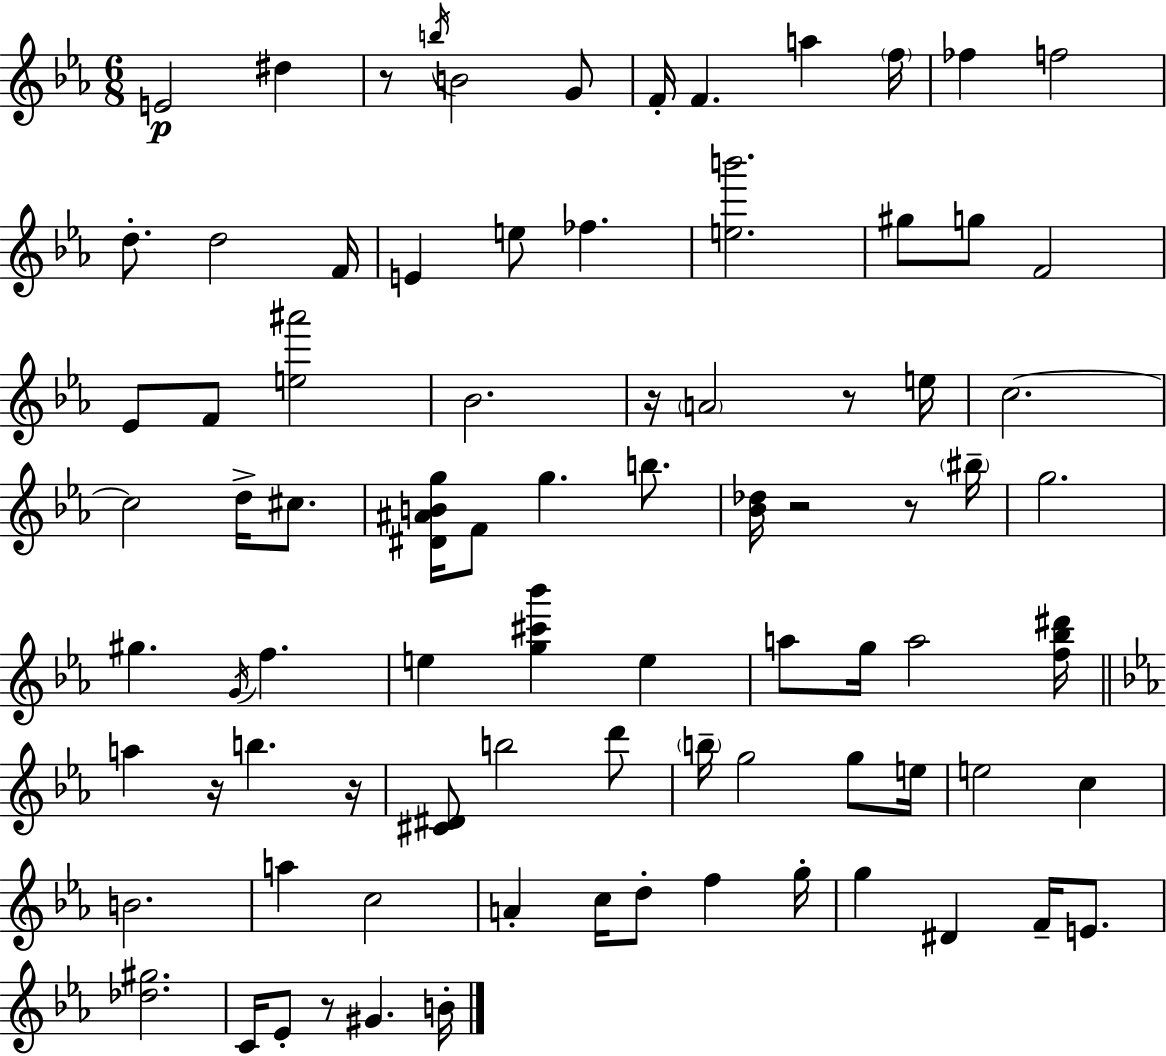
X:1
T:
M:6/8
L:1/8
K:Eb
!p!=E4 ^d2 | z {/=b/2} =B4 G | .F/2 F3 =a2 f/2 | _f2 =f4 |
.d3/2 d4 F/2 | =E2 =e _f3 | [=e=b']6 | ^g =g F4 |
E F [=e^a']4 | B6 | z/2 =A4 z =e/2 | c6- |
c4 !accent!d/2 ^c3/2 | [^D^A=Bg]/2 F g3 =b3/2 | [B_d]/2 z4 z !tenuto!^b/2 | g6 |
^g3 {/=G/2} f3 | =e2 [g^c'b']2 =e2 | =a g/2 =a4 [fb^d']/2 ||
K:Cm
=a2 z/2 =b3 z/2 | [^C^D] =b4 =d' | !tenuto!=b/2 g4 g =e/2 | =e4 c2 |
=B6 | =a2 c4 | .=A2 c/2 .d f2 .g/2 | g2 ^D2 !tenuto!F/2 =E3/2 |
[_d^g]6 | C/2 .E z ^G3 .=B/2 |]